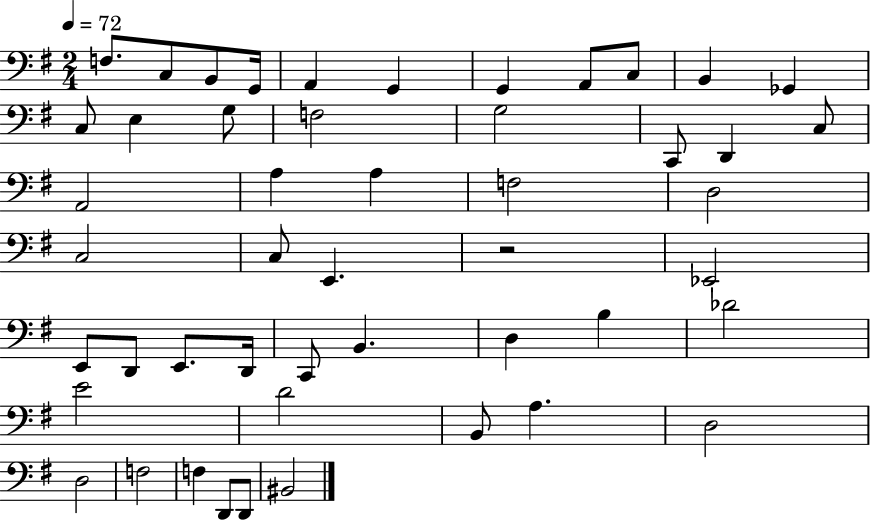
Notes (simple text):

F3/e. C3/e B2/e G2/s A2/q G2/q G2/q A2/e C3/e B2/q Gb2/q C3/e E3/q G3/e F3/h G3/h C2/e D2/q C3/e A2/h A3/q A3/q F3/h D3/h C3/h C3/e E2/q. R/h Eb2/h E2/e D2/e E2/e. D2/s C2/e B2/q. D3/q B3/q Db4/h E4/h D4/h B2/e A3/q. D3/h D3/h F3/h F3/q D2/e D2/e B#2/h